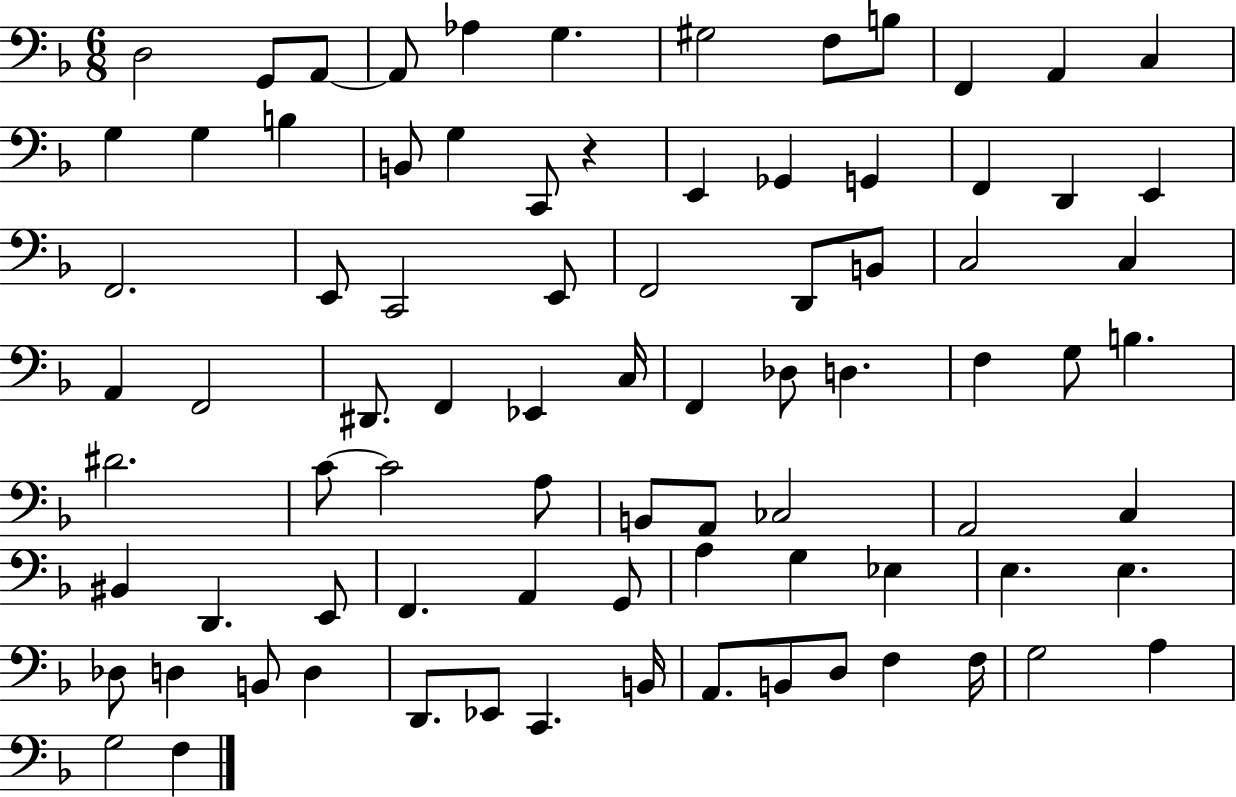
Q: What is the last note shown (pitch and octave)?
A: F3